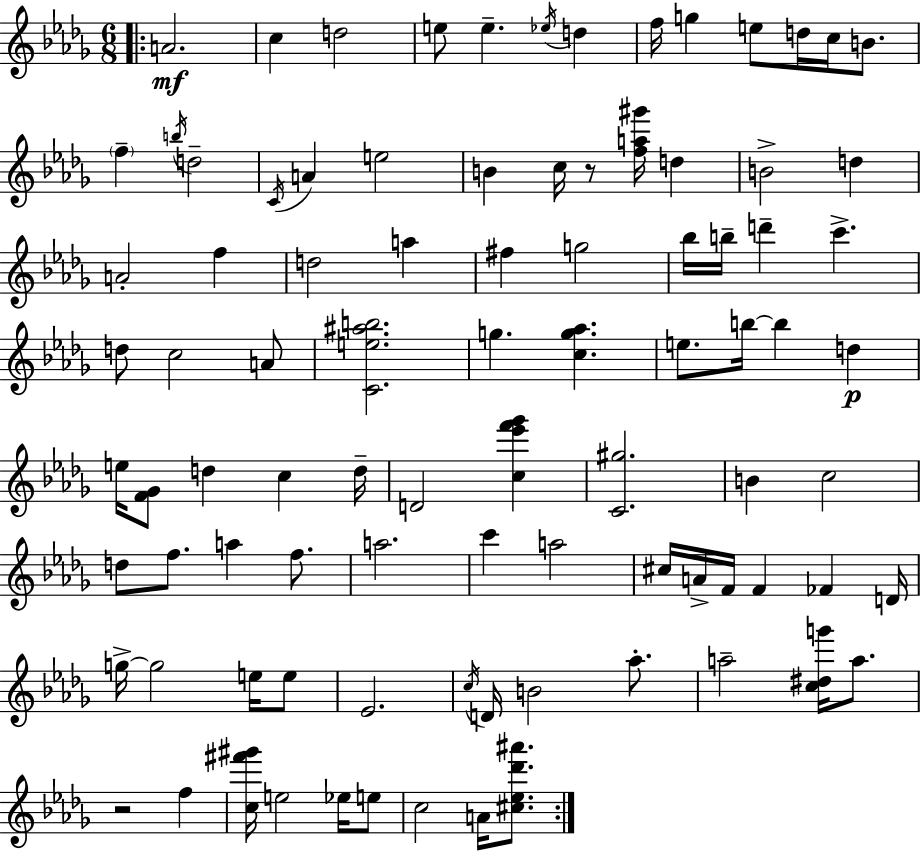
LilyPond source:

{
  \clef treble
  \numericTimeSignature
  \time 6/8
  \key bes \minor
  \repeat volta 2 { \bar ".|:" a'2.\mf | c''4 d''2 | e''8 e''4.-- \acciaccatura { ees''16 } d''4 | f''16 g''4 e''8 d''16 c''16 b'8. | \break \parenthesize f''4-- \acciaccatura { b''16 } d''2-- | \acciaccatura { c'16 } a'4 e''2 | b'4 c''16 r8 <f'' a'' gis'''>16 d''4 | b'2-> d''4 | \break a'2-. f''4 | d''2 a''4 | fis''4 g''2 | bes''16 b''16-- d'''4-- c'''4.-> | \break d''8 c''2 a'8 | <c' e'' ais'' b''>2. | g''4. <c'' g'' aes''>4. | e''8. b''16~ b''4 d''4\p | \break e''16 <f' ges'>8 d''4 c''4 d''16-- | d'2 <c'' ees''' f''' ges'''>4 | <c' gis''>2. | b'4 c''2 | \break d''8 f''8. a''4 f''8. | a''2. | c'''4 a''2 | cis''16 a'16-> f'16 f'4 fes'4 d'16 | \break g''16->~ g''2 e''16 e''8 | ees'2. | \acciaccatura { c''16 } d'16 b'2 aes''8.-. | a''2-- <c'' dis'' g'''>16 a''8. | \break r2 f''4 | <c'' fis''' gis'''>16 e''2 ees''16 e''8 | c''2 a'16 <cis'' ees'' des''' ais'''>8. | }
}